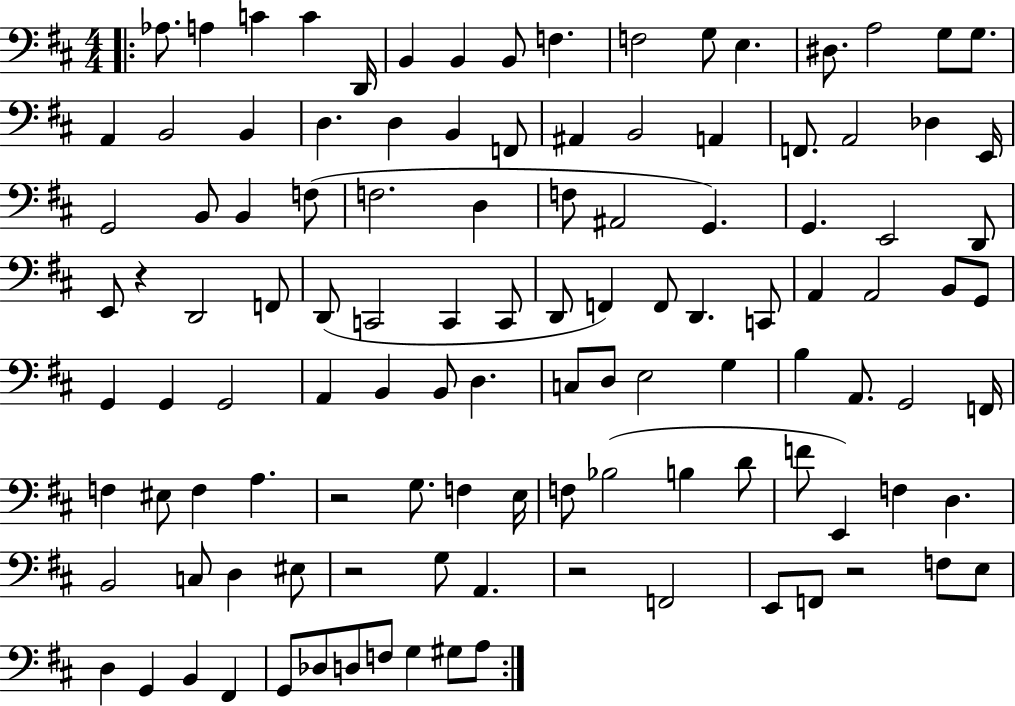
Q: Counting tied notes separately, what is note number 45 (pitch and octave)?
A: F2